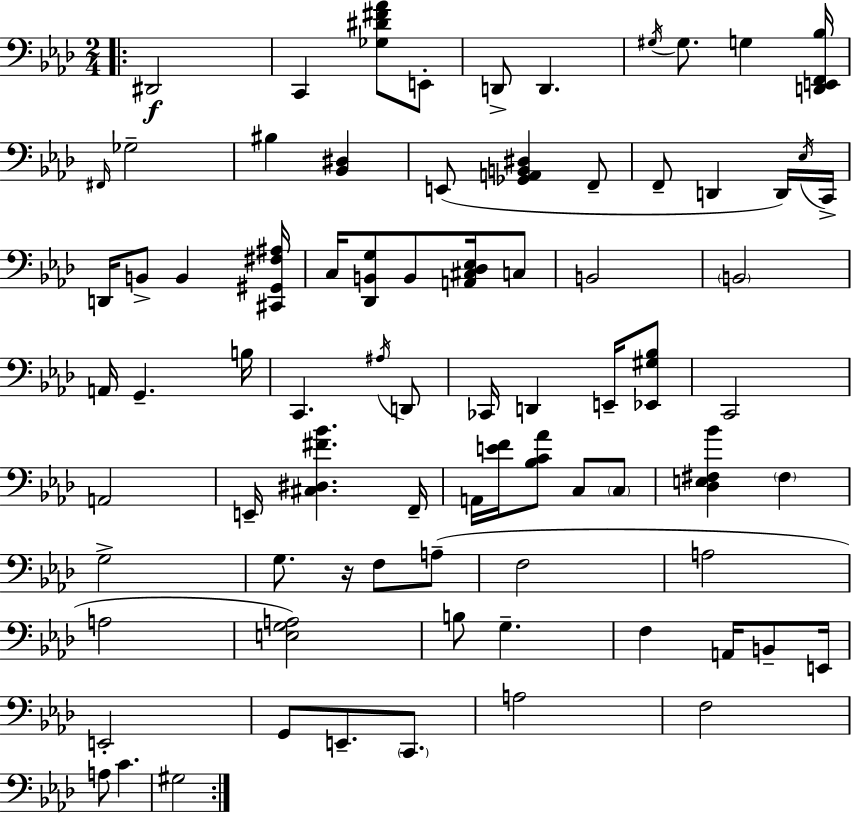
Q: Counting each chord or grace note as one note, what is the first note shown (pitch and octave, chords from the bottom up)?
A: D#2